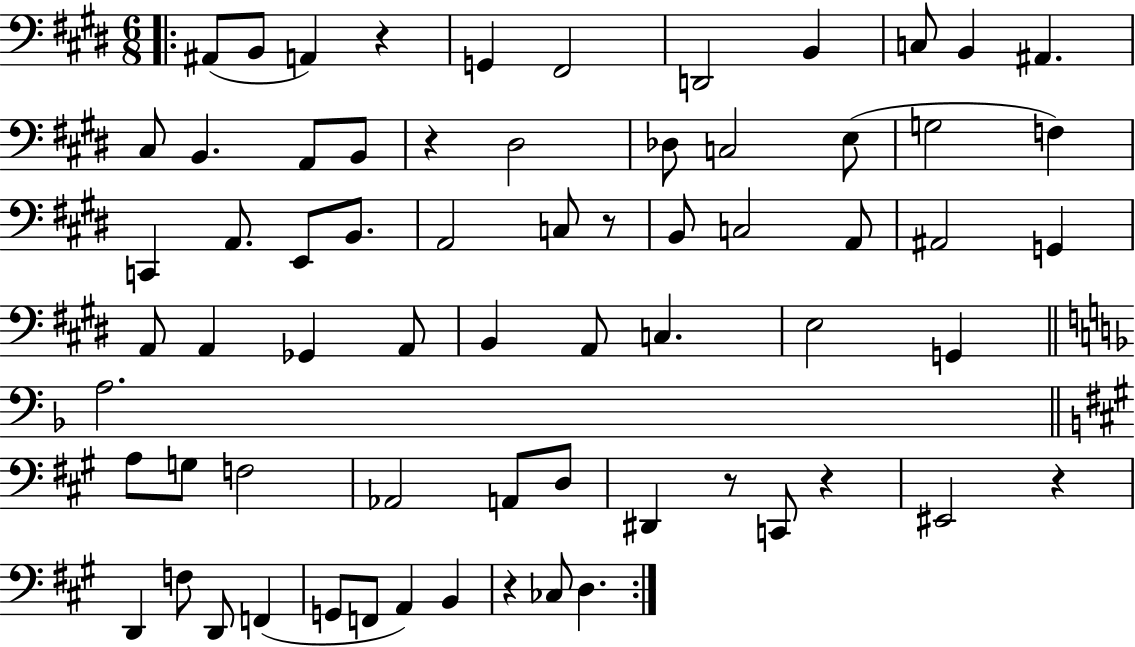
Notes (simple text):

A#2/e B2/e A2/q R/q G2/q F#2/h D2/h B2/q C3/e B2/q A#2/q. C#3/e B2/q. A2/e B2/e R/q D#3/h Db3/e C3/h E3/e G3/h F3/q C2/q A2/e. E2/e B2/e. A2/h C3/e R/e B2/e C3/h A2/e A#2/h G2/q A2/e A2/q Gb2/q A2/e B2/q A2/e C3/q. E3/h G2/q A3/h. A3/e G3/e F3/h Ab2/h A2/e D3/e D#2/q R/e C2/e R/q E#2/h R/q D2/q F3/e D2/e F2/q G2/e F2/e A2/q B2/q R/q Cb3/e D3/q.